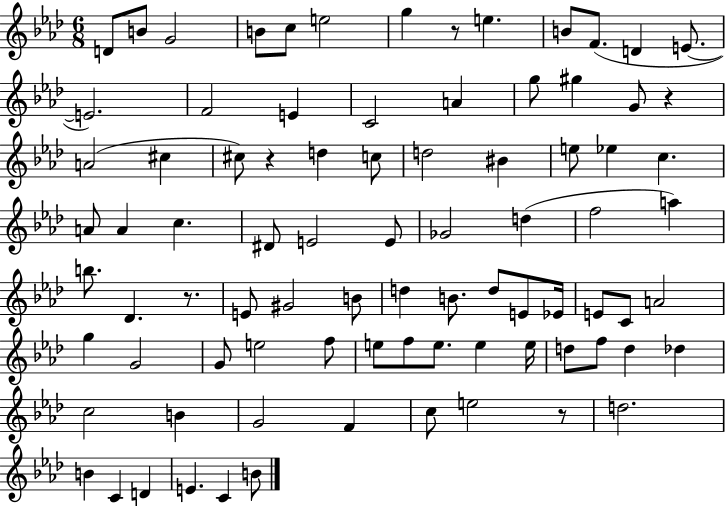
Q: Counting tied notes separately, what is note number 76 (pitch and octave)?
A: C4